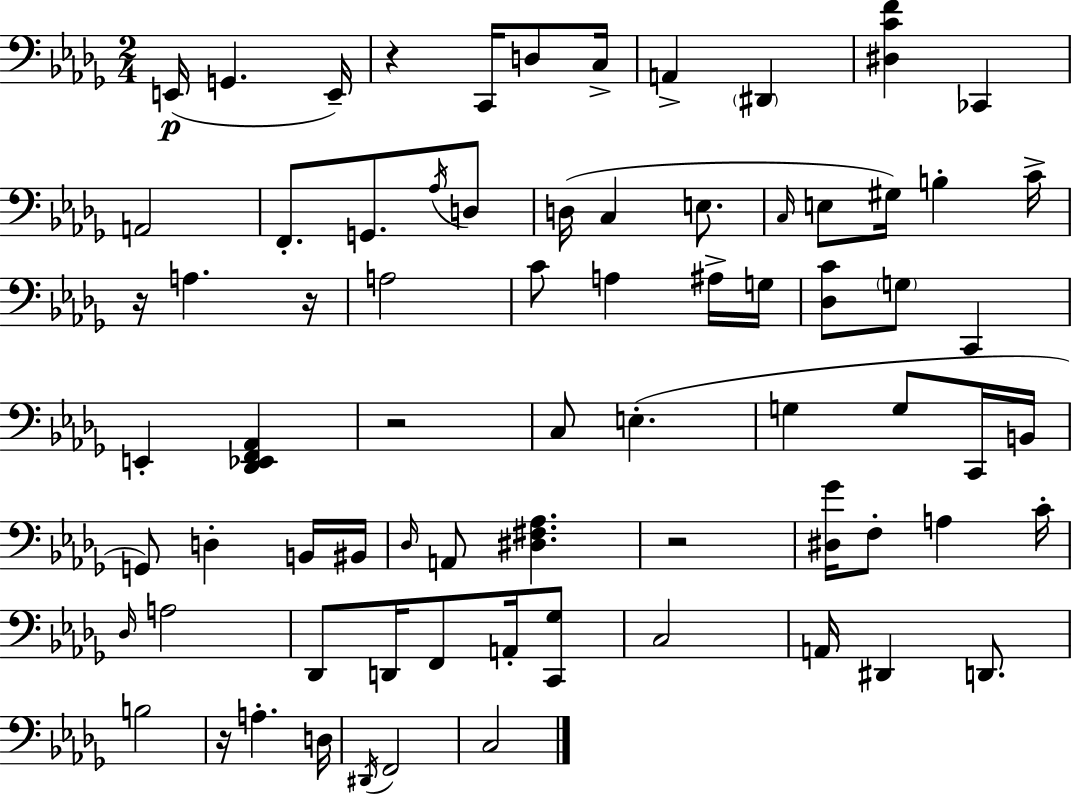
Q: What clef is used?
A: bass